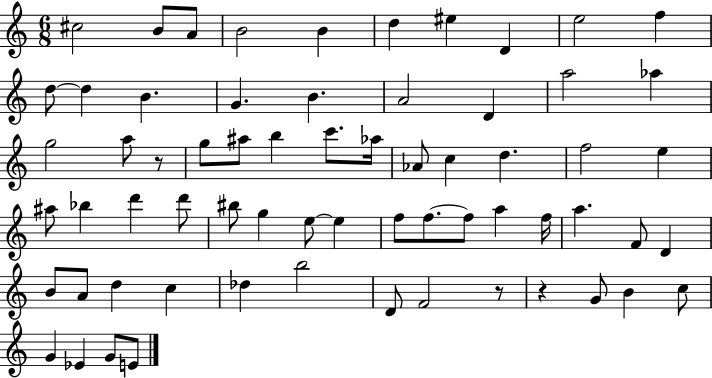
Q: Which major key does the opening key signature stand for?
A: C major